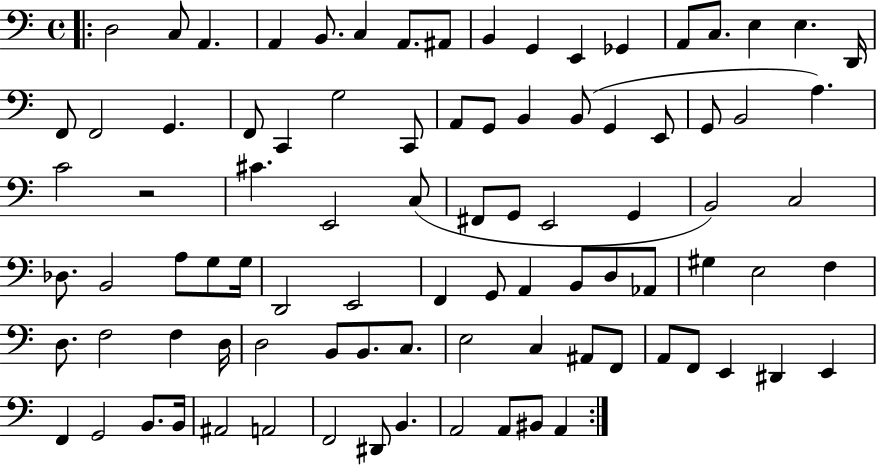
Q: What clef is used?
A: bass